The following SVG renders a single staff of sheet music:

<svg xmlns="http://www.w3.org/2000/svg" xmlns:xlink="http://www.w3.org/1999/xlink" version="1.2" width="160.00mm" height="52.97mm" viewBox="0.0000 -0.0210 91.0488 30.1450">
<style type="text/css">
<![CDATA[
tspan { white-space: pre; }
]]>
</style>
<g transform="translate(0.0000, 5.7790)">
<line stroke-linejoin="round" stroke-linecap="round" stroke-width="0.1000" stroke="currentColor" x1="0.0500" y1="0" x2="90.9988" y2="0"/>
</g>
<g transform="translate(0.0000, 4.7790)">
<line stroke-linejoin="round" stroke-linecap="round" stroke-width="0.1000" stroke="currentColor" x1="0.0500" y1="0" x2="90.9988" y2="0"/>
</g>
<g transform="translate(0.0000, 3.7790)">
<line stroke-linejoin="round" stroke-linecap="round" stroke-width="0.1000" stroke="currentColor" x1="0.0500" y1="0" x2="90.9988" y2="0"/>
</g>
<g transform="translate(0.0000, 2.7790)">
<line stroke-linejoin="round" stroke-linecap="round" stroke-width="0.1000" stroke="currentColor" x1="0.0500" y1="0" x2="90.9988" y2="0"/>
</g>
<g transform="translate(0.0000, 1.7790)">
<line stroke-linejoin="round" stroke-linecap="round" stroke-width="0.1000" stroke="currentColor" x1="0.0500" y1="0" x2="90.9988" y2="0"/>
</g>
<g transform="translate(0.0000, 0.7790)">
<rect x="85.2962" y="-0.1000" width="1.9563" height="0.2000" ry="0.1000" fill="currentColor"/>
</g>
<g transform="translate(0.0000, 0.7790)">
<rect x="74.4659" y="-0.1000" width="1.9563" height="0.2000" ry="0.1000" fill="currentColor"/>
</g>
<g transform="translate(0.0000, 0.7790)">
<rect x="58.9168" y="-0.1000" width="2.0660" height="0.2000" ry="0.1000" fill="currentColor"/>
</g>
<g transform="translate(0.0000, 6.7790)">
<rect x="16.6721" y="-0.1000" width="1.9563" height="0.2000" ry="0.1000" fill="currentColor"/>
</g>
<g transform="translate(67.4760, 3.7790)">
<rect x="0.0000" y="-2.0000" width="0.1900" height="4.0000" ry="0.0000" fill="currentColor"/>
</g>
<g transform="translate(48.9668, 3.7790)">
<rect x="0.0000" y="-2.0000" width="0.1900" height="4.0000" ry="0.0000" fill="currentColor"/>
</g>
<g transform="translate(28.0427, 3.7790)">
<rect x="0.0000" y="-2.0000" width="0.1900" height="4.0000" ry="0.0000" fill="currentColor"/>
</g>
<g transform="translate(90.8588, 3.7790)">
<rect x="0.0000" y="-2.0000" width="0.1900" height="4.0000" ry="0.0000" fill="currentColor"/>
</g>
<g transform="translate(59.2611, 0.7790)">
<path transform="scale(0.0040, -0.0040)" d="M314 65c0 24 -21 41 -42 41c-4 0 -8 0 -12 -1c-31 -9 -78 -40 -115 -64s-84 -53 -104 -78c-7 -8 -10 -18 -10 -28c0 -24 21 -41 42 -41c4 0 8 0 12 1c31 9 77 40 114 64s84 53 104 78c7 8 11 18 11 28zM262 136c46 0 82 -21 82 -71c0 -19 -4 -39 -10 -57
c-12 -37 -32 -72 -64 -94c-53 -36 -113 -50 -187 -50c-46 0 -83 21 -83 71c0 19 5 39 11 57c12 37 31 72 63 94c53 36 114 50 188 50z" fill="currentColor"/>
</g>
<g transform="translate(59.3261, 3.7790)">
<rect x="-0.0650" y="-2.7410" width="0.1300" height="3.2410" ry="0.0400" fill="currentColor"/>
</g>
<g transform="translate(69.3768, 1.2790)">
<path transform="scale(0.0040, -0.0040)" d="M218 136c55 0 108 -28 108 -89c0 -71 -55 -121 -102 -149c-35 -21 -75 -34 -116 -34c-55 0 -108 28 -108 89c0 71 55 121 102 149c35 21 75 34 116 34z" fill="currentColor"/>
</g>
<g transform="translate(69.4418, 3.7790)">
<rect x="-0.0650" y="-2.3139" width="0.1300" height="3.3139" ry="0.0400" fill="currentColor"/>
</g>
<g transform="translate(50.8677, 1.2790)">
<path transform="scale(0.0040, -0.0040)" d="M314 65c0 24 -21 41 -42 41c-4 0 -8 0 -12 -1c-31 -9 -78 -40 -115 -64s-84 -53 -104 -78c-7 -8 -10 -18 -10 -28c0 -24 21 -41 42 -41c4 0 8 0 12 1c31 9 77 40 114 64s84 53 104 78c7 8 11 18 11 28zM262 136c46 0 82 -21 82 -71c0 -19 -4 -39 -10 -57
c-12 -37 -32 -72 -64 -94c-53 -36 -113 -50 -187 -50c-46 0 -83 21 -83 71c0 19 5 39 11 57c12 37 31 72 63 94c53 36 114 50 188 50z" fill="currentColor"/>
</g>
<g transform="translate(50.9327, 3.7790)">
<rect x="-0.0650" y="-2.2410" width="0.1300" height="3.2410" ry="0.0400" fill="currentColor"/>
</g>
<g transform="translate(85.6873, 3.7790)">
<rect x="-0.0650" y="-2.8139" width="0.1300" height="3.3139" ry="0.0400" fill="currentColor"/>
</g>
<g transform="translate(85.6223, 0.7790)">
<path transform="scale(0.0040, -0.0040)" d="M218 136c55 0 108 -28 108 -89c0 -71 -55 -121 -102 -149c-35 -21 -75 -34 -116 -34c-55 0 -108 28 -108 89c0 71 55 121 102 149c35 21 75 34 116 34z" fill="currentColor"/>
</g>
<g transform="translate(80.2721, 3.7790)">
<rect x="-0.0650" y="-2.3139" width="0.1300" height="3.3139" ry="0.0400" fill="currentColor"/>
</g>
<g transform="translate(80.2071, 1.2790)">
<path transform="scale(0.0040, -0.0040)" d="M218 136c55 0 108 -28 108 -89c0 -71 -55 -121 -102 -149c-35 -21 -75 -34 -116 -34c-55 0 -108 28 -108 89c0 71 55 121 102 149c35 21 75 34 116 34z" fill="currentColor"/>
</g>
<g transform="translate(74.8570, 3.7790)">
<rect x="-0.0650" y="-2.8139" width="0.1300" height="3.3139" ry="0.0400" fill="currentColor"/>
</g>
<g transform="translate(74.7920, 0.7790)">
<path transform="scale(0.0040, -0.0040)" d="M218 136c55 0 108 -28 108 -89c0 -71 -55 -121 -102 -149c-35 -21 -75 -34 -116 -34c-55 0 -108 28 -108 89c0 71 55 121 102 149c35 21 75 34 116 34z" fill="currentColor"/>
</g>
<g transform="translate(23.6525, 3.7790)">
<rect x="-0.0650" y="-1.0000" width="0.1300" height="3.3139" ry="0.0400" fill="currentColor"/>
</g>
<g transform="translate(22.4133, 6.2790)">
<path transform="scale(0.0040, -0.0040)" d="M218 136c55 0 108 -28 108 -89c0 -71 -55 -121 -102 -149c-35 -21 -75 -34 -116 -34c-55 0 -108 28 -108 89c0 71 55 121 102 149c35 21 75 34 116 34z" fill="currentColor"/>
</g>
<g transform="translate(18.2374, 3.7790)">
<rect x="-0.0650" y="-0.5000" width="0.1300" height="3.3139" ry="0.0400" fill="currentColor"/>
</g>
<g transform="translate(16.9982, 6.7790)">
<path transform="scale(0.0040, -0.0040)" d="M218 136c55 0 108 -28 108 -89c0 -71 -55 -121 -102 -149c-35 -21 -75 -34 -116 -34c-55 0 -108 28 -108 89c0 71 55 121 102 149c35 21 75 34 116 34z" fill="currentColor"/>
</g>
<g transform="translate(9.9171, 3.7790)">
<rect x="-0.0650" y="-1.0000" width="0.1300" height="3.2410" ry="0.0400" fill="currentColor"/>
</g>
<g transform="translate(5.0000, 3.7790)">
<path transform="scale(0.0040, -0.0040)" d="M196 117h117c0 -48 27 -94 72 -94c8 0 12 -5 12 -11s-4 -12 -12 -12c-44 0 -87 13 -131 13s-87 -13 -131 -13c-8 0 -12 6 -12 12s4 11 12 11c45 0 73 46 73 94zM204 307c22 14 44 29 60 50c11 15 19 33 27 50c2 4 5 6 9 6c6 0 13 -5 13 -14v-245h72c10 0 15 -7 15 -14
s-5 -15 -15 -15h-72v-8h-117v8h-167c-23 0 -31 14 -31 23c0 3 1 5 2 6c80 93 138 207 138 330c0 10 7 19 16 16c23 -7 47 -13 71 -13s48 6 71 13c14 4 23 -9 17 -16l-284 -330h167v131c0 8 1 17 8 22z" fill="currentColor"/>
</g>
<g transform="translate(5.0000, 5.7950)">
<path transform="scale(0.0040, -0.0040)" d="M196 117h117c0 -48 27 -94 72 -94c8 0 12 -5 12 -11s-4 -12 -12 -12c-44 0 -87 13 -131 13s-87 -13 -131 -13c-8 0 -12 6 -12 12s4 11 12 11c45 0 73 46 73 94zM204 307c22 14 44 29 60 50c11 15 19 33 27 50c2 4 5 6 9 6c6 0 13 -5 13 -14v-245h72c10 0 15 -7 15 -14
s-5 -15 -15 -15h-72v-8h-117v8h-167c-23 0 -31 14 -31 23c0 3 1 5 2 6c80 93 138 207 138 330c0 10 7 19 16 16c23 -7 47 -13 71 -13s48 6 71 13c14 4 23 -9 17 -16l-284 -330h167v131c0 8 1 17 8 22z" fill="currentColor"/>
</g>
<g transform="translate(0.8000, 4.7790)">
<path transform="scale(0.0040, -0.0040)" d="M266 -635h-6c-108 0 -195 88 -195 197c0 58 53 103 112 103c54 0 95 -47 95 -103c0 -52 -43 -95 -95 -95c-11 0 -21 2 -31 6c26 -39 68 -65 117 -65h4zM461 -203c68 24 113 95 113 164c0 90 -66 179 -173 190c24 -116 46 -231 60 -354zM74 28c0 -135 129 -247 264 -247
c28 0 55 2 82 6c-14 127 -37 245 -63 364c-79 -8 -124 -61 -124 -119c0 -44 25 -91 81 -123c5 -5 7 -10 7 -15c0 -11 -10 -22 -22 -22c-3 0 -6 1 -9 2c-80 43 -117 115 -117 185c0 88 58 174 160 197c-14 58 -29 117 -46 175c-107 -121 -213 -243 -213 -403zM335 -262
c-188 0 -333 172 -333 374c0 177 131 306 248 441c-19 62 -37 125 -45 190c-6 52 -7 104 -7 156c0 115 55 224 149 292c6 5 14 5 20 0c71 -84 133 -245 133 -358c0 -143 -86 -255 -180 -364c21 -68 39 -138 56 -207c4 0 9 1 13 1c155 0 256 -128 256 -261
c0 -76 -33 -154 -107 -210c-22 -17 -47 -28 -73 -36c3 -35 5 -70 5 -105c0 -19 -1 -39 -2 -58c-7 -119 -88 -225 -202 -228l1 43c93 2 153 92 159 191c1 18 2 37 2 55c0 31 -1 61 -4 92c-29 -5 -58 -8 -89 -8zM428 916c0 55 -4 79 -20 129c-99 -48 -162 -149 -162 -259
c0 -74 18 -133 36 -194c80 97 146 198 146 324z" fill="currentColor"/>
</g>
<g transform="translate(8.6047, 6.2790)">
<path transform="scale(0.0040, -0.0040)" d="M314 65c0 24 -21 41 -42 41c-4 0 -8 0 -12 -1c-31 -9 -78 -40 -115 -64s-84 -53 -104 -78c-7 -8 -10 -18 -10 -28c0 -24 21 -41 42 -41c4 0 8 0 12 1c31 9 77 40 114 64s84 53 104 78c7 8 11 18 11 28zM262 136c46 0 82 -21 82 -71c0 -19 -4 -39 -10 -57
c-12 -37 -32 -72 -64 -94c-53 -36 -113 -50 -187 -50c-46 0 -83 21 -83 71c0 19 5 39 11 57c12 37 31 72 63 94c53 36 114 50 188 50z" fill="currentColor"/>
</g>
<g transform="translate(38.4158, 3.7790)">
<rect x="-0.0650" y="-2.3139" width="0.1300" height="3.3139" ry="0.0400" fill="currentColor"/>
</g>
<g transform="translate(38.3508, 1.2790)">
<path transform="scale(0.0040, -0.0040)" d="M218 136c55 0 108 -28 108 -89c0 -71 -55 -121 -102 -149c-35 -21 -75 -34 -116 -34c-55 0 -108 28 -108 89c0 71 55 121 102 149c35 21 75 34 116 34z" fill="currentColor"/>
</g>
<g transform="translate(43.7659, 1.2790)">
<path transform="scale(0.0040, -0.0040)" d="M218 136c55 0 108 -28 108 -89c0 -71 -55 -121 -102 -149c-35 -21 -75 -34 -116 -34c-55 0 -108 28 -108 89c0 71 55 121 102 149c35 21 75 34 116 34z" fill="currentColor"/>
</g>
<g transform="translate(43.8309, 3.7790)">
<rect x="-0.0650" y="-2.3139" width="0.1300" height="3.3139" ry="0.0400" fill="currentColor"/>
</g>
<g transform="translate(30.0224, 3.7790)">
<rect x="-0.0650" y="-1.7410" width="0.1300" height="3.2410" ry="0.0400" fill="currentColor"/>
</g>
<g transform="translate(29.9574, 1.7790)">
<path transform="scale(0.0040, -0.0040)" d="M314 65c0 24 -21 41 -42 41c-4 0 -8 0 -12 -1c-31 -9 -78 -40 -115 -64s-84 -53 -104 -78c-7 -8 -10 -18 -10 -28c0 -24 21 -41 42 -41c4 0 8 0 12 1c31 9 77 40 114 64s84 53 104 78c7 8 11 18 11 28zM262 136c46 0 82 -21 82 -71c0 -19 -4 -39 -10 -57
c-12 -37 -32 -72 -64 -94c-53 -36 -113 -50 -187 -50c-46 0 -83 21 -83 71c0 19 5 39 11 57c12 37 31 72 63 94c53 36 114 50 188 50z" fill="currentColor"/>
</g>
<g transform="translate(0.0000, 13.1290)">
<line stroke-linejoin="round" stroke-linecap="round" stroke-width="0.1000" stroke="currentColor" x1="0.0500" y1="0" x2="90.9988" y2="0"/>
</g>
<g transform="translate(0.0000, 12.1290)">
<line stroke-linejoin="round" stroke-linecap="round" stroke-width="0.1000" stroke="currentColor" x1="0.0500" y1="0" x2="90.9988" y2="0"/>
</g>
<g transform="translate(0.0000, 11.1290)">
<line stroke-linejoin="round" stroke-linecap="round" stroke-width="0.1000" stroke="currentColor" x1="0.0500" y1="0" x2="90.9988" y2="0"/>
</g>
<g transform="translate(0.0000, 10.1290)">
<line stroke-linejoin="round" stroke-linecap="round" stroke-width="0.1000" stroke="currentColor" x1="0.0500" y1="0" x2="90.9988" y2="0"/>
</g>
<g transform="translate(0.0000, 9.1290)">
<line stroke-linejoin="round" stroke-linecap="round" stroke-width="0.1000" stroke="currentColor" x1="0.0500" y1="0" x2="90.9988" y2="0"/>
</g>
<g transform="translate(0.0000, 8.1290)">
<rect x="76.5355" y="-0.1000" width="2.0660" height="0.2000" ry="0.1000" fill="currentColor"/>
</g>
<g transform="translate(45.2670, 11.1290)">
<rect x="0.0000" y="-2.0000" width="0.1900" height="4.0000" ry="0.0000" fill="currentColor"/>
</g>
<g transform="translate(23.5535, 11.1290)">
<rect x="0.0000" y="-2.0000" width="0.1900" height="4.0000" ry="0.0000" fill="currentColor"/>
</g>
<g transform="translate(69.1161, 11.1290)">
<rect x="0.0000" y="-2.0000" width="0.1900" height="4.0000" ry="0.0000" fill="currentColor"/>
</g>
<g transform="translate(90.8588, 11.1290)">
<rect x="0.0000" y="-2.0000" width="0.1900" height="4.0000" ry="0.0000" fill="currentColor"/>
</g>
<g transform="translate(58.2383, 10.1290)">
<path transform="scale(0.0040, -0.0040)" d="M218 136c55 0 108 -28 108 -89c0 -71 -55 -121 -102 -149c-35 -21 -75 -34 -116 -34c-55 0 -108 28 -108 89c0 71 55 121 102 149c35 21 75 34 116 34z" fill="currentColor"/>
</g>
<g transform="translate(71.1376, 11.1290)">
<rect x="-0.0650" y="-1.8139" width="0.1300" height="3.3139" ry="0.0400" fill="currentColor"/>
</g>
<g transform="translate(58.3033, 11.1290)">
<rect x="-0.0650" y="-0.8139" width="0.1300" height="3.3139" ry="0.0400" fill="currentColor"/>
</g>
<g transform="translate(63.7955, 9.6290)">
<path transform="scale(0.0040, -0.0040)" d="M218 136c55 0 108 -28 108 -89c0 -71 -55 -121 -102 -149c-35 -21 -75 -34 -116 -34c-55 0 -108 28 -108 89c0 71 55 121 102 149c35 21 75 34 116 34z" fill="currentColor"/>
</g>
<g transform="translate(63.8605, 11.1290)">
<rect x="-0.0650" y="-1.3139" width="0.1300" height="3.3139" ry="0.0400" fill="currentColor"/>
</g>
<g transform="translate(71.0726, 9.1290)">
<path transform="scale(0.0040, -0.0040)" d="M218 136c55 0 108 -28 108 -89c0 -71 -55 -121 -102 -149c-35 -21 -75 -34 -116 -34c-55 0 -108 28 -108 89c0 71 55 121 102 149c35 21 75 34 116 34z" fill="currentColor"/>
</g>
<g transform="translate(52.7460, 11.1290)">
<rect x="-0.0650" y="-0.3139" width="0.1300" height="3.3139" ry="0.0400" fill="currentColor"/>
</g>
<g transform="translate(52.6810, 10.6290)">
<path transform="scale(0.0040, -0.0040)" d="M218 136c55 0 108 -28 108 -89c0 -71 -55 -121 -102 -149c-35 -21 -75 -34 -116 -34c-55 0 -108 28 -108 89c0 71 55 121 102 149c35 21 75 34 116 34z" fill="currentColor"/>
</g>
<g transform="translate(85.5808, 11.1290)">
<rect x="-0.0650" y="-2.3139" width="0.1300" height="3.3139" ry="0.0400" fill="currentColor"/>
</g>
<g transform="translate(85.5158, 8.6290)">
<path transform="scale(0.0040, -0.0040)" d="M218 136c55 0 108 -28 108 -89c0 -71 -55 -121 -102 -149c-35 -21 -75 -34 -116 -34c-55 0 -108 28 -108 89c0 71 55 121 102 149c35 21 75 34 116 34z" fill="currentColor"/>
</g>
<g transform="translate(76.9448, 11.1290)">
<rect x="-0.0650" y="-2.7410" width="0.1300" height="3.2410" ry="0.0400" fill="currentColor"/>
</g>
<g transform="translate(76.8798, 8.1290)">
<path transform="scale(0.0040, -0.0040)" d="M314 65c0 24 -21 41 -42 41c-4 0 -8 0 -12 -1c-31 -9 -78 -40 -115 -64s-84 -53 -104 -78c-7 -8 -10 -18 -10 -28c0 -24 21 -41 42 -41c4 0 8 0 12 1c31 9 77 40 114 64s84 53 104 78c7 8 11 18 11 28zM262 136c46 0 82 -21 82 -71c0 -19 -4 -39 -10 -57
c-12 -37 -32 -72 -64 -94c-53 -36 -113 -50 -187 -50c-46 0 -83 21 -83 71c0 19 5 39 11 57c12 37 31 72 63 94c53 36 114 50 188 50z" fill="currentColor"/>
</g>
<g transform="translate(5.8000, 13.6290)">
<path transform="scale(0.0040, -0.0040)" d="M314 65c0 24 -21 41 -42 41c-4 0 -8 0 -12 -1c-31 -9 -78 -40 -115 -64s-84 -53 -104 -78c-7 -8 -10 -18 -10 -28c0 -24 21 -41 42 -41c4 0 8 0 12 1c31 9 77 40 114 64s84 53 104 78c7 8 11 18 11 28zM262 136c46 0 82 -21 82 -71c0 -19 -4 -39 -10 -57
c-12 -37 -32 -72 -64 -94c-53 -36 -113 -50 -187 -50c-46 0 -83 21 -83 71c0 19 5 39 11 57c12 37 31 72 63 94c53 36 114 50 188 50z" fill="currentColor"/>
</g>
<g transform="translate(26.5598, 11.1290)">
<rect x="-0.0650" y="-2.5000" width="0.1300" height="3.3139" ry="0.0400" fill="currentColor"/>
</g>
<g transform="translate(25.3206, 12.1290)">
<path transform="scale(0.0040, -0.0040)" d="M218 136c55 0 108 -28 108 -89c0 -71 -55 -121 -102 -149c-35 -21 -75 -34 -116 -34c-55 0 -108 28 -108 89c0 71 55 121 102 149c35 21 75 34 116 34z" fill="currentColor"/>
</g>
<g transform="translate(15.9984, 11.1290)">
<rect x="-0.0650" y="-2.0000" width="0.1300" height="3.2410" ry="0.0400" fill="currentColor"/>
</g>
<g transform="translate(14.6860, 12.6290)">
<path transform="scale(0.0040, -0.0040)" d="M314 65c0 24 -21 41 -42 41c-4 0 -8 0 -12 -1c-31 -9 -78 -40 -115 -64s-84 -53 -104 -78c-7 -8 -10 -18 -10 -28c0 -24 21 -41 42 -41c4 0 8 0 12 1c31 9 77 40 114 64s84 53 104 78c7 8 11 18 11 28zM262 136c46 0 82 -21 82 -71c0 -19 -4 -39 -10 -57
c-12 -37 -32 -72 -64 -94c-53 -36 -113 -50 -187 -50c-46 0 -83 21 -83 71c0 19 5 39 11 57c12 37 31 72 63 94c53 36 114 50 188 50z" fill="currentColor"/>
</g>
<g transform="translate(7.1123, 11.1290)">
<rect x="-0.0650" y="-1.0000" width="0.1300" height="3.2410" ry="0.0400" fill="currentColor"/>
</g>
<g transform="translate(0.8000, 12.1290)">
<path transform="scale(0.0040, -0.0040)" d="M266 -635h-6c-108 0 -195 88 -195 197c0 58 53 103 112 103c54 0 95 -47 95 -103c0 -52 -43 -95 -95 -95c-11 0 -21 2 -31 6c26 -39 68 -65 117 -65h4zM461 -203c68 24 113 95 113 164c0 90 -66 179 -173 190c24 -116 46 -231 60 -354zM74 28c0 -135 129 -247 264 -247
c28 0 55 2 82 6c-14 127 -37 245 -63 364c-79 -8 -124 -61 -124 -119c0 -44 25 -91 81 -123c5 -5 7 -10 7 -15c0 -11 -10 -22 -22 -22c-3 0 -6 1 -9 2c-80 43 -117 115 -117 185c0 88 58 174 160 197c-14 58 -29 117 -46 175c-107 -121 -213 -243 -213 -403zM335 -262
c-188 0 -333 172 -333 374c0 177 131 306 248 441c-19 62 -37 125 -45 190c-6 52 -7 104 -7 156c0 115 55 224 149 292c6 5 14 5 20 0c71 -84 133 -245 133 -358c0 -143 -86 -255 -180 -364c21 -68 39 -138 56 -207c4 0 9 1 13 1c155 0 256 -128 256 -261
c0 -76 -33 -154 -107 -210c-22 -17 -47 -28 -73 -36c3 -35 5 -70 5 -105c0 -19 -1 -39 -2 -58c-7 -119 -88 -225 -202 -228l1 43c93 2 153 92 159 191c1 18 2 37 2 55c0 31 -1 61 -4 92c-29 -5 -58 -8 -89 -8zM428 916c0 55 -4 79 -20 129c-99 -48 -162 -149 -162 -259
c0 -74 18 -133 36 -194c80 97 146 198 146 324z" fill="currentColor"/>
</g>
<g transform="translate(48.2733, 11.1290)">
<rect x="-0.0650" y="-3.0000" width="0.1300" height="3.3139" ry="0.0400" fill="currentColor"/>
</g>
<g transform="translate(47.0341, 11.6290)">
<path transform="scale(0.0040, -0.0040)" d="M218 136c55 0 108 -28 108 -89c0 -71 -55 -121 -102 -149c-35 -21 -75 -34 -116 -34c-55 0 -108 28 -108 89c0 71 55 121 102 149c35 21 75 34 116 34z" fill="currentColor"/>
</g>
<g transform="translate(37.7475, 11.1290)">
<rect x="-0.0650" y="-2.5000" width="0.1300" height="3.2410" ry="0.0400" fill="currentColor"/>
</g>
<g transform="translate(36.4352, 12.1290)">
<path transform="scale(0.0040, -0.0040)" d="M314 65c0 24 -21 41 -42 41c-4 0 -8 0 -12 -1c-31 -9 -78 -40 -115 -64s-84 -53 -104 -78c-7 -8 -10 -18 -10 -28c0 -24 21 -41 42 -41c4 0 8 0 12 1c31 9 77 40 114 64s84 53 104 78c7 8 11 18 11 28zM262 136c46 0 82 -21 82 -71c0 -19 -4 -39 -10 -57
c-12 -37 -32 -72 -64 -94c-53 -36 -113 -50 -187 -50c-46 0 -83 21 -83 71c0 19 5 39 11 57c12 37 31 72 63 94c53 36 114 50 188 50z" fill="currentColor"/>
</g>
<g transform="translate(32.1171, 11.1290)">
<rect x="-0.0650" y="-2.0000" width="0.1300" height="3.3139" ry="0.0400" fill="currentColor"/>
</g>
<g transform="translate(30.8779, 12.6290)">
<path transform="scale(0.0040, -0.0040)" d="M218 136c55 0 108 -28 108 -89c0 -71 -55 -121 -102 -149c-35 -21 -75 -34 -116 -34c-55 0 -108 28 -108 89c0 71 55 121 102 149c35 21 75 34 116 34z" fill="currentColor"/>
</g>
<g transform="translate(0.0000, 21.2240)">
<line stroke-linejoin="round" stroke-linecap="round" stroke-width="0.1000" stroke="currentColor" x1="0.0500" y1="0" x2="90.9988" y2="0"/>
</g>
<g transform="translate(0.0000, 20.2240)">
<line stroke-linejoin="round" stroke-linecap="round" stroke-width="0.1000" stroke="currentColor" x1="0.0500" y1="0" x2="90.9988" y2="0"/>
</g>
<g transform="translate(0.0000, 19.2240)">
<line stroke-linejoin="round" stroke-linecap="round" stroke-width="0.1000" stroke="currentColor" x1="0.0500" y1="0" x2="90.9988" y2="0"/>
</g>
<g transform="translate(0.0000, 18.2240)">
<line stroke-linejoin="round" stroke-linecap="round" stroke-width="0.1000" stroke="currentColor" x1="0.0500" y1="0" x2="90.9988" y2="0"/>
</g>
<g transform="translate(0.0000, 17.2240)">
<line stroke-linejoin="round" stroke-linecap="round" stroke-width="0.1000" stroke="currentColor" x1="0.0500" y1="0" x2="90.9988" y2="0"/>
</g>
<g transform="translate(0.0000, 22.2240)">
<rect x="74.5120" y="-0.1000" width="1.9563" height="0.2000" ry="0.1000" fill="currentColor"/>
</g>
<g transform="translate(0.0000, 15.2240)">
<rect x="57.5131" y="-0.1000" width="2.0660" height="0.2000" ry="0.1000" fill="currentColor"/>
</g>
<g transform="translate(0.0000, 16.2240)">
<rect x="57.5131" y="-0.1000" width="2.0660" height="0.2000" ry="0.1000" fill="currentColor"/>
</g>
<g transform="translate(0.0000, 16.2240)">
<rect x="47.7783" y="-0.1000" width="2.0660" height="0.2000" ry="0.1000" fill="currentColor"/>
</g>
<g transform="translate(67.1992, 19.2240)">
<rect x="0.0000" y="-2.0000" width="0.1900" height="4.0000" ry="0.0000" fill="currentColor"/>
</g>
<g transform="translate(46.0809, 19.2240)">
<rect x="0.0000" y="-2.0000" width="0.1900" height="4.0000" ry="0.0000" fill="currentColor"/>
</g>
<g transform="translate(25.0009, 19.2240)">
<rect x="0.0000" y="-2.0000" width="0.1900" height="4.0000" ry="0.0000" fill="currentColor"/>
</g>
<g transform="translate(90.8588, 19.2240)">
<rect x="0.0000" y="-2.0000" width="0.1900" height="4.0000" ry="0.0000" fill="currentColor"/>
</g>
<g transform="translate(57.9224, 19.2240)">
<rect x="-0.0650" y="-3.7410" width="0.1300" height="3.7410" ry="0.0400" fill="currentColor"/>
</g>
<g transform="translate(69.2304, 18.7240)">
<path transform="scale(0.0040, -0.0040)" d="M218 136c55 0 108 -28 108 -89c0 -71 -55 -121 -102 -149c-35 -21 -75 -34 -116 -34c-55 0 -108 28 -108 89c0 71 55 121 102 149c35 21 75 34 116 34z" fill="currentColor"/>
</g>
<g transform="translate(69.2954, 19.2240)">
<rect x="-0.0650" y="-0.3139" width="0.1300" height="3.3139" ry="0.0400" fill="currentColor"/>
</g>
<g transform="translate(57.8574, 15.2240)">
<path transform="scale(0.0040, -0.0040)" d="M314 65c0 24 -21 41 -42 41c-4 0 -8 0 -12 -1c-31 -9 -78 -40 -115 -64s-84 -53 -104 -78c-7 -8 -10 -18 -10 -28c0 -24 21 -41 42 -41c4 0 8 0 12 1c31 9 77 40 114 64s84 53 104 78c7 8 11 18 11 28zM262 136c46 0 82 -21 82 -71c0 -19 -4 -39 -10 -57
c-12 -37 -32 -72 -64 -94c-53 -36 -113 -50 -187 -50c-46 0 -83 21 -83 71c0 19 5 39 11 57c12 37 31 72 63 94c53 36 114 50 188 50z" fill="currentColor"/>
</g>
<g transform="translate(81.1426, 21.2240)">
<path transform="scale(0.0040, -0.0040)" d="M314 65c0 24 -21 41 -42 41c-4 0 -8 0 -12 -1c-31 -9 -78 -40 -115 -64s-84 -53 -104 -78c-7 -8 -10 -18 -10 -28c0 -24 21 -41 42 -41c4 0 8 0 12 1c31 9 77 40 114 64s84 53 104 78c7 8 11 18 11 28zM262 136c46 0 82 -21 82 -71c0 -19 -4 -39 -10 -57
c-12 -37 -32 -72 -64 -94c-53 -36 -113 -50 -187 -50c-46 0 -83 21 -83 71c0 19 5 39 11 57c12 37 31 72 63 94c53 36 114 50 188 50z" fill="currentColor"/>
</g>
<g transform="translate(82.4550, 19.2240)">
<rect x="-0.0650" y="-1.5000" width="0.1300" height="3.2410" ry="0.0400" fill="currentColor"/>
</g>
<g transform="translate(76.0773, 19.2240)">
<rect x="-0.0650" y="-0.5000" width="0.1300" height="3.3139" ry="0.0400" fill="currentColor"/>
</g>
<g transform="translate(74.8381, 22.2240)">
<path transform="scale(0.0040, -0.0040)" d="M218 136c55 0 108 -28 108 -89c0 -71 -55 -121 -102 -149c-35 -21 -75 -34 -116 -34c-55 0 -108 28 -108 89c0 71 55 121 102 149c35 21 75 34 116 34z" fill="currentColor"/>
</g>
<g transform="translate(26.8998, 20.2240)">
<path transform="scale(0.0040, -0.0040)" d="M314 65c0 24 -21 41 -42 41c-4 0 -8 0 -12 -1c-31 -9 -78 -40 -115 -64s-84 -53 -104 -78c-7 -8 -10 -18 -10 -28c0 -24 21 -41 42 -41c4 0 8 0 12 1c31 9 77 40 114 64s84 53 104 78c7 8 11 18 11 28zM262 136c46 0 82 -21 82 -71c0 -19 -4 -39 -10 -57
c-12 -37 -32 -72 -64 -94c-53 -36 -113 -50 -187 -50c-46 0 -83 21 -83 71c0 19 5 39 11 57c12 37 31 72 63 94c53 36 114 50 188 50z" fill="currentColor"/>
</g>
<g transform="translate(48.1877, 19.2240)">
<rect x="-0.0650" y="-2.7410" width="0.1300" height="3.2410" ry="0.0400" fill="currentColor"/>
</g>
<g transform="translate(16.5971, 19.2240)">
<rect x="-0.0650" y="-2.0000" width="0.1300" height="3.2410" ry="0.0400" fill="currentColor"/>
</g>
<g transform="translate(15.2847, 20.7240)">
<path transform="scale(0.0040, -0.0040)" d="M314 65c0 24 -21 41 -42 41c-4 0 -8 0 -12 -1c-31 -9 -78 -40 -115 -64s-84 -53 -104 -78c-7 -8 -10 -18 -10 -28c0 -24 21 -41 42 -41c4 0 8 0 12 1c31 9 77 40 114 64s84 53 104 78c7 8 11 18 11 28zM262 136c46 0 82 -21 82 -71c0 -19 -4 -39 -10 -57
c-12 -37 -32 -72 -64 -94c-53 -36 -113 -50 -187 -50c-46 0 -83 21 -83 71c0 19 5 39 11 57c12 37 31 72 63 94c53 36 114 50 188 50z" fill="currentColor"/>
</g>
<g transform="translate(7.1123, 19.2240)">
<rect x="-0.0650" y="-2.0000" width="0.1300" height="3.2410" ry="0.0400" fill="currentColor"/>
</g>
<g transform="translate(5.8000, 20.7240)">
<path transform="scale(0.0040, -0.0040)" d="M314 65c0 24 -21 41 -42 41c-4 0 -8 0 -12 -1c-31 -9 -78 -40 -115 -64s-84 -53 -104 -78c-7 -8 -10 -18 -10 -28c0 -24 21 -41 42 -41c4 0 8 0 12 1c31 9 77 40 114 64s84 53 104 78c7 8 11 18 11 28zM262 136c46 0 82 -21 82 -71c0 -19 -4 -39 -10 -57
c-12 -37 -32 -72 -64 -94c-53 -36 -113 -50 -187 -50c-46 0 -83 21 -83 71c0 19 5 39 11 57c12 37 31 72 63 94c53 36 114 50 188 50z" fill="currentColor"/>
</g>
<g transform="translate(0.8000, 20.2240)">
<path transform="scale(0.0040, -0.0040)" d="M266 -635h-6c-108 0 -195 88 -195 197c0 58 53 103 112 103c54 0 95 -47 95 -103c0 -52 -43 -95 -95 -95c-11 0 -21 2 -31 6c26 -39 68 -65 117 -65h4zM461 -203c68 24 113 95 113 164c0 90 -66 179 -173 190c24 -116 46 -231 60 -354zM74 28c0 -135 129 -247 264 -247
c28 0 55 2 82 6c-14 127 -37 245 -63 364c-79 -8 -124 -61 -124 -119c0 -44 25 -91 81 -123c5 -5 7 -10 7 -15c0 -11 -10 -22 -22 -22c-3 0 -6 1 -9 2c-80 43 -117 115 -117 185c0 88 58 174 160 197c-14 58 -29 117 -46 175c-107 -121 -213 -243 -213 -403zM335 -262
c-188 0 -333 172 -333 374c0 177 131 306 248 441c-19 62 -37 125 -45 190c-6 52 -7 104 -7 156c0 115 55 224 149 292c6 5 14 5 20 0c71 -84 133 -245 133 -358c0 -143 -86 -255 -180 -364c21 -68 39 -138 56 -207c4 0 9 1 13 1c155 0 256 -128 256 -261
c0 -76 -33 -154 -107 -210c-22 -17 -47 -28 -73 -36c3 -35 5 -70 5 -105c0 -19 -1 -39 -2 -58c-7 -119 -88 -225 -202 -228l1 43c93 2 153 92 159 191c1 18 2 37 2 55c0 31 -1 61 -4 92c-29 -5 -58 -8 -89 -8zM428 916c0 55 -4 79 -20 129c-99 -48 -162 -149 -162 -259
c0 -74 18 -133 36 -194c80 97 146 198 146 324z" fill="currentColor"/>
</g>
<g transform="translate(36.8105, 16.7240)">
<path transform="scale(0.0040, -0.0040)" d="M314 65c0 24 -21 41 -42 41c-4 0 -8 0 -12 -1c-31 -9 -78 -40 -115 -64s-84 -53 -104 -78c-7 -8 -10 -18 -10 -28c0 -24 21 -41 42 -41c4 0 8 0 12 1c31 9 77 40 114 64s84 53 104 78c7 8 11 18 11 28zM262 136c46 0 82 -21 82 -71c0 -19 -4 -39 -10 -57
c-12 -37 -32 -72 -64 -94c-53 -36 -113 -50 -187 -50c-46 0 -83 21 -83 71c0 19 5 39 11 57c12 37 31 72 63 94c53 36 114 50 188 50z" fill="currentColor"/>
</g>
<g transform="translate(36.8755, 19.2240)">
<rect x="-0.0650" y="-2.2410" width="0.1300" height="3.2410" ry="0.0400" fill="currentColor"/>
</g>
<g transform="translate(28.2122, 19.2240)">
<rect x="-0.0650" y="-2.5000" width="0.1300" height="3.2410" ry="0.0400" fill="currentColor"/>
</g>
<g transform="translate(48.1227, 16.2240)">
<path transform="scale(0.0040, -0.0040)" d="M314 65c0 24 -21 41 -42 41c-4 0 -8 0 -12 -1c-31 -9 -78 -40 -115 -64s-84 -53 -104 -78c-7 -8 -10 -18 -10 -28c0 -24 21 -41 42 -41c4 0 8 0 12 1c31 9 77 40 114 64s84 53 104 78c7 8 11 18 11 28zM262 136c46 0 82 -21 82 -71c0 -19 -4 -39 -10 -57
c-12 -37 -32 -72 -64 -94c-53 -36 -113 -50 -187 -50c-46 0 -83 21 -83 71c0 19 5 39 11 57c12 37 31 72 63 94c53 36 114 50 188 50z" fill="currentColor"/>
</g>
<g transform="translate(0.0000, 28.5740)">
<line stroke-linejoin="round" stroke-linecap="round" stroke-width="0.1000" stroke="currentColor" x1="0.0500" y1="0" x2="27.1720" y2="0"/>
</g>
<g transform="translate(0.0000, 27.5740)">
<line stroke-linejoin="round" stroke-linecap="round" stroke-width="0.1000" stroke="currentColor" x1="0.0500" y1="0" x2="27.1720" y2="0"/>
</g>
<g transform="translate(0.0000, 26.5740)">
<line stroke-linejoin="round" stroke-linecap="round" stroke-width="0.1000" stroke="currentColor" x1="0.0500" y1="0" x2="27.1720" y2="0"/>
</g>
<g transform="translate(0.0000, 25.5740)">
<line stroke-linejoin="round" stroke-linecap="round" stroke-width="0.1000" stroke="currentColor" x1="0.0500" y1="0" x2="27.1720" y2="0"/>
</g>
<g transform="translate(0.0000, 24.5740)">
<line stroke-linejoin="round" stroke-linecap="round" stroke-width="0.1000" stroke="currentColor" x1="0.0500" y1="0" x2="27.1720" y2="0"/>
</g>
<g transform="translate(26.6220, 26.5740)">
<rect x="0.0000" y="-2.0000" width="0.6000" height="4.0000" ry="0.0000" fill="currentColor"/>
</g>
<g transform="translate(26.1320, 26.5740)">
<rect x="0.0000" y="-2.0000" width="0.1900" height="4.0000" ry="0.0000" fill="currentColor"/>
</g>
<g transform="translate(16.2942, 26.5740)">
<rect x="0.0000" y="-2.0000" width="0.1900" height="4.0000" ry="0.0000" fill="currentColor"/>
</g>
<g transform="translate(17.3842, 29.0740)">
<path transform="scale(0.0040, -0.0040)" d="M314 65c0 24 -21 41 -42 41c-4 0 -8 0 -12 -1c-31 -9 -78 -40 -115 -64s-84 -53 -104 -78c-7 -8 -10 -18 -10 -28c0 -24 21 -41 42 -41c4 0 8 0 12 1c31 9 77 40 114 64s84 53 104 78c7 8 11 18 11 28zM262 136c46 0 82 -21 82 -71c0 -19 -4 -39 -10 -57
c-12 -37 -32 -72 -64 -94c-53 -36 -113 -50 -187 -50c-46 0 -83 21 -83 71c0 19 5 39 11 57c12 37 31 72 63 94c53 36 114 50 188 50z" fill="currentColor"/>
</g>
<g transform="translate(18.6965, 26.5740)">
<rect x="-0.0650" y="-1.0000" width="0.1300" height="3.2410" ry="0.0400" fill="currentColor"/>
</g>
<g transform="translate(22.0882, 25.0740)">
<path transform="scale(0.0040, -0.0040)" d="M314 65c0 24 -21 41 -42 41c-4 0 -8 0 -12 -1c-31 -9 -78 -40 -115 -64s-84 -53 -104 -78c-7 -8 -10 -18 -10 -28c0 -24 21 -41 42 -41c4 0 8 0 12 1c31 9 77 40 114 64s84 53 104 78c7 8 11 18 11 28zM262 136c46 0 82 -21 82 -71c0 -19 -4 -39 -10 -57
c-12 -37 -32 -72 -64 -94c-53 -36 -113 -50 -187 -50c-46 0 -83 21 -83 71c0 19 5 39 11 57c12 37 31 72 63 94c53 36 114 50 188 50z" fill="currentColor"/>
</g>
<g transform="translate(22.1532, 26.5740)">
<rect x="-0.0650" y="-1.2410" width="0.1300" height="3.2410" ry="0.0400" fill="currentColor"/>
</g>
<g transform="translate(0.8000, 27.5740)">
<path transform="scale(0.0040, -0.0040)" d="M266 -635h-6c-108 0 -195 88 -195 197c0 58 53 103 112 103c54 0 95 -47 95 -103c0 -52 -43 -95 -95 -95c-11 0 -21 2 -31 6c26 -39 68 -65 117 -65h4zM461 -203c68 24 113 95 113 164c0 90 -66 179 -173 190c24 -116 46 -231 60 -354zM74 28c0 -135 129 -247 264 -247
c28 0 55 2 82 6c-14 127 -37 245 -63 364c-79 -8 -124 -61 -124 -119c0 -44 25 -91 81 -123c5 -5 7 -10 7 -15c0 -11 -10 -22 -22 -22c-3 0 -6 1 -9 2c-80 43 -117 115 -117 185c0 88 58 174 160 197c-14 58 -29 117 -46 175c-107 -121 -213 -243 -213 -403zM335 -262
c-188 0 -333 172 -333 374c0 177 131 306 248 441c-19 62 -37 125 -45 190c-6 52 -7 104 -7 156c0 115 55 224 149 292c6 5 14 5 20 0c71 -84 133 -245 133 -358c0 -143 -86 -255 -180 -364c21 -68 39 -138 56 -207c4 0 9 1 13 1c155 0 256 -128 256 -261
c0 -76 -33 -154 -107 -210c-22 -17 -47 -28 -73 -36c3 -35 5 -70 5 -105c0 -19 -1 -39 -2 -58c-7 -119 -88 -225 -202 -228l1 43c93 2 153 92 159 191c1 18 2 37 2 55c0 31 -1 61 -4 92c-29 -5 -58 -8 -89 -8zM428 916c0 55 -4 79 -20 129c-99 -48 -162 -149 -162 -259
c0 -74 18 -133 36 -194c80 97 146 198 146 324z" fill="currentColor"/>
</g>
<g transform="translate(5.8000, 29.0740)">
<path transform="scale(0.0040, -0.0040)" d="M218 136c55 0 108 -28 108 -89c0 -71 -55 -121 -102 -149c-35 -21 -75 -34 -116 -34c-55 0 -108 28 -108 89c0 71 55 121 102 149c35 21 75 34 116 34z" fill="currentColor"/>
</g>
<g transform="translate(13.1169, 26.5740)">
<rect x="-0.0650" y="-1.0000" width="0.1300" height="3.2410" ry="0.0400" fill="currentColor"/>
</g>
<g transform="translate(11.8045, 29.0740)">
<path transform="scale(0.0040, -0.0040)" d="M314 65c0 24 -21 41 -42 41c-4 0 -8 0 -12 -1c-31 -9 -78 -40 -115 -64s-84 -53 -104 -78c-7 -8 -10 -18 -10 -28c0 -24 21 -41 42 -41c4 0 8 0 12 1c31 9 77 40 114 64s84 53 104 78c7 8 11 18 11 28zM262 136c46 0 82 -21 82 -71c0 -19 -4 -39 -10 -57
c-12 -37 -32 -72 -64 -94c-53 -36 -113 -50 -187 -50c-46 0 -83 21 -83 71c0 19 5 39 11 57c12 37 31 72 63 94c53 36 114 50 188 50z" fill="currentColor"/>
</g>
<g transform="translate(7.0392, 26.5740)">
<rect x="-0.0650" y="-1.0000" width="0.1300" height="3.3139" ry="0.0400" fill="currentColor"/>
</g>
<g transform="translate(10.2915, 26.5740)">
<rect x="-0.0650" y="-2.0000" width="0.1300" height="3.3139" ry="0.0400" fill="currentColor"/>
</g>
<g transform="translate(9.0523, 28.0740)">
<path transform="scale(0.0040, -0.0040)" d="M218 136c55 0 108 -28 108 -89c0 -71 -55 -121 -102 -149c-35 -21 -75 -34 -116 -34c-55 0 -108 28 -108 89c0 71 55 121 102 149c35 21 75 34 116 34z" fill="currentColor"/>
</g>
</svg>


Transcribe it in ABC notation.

X:1
T:
M:4/4
L:1/8
K:C
D4 C2 D2 | f4 g2 g2 | g4 a4 | g2 a2 g2 a2 |
D4 F4 | G2 F2 G4 | A2 c2 d2 e2 | f2 a4 g2 |
F4 F4 | G4 g4 | a4 c'4 | c2 C2 E4 |
D2 F2 D4 | D4 e4 |]